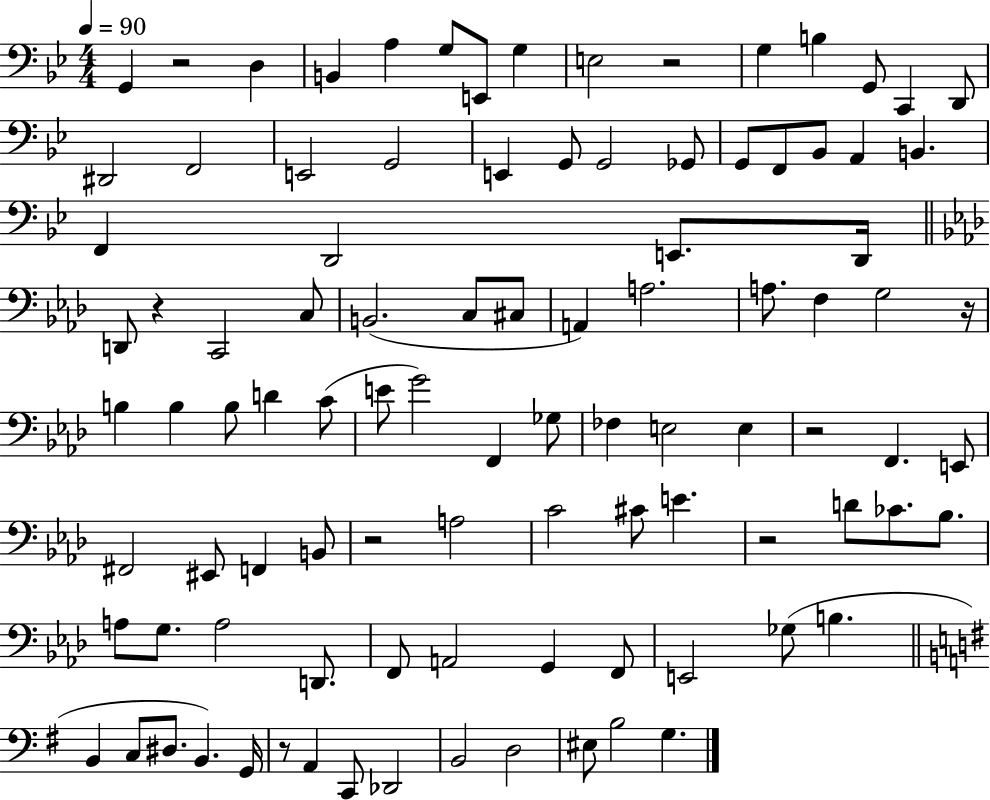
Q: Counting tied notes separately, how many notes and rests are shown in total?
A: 98